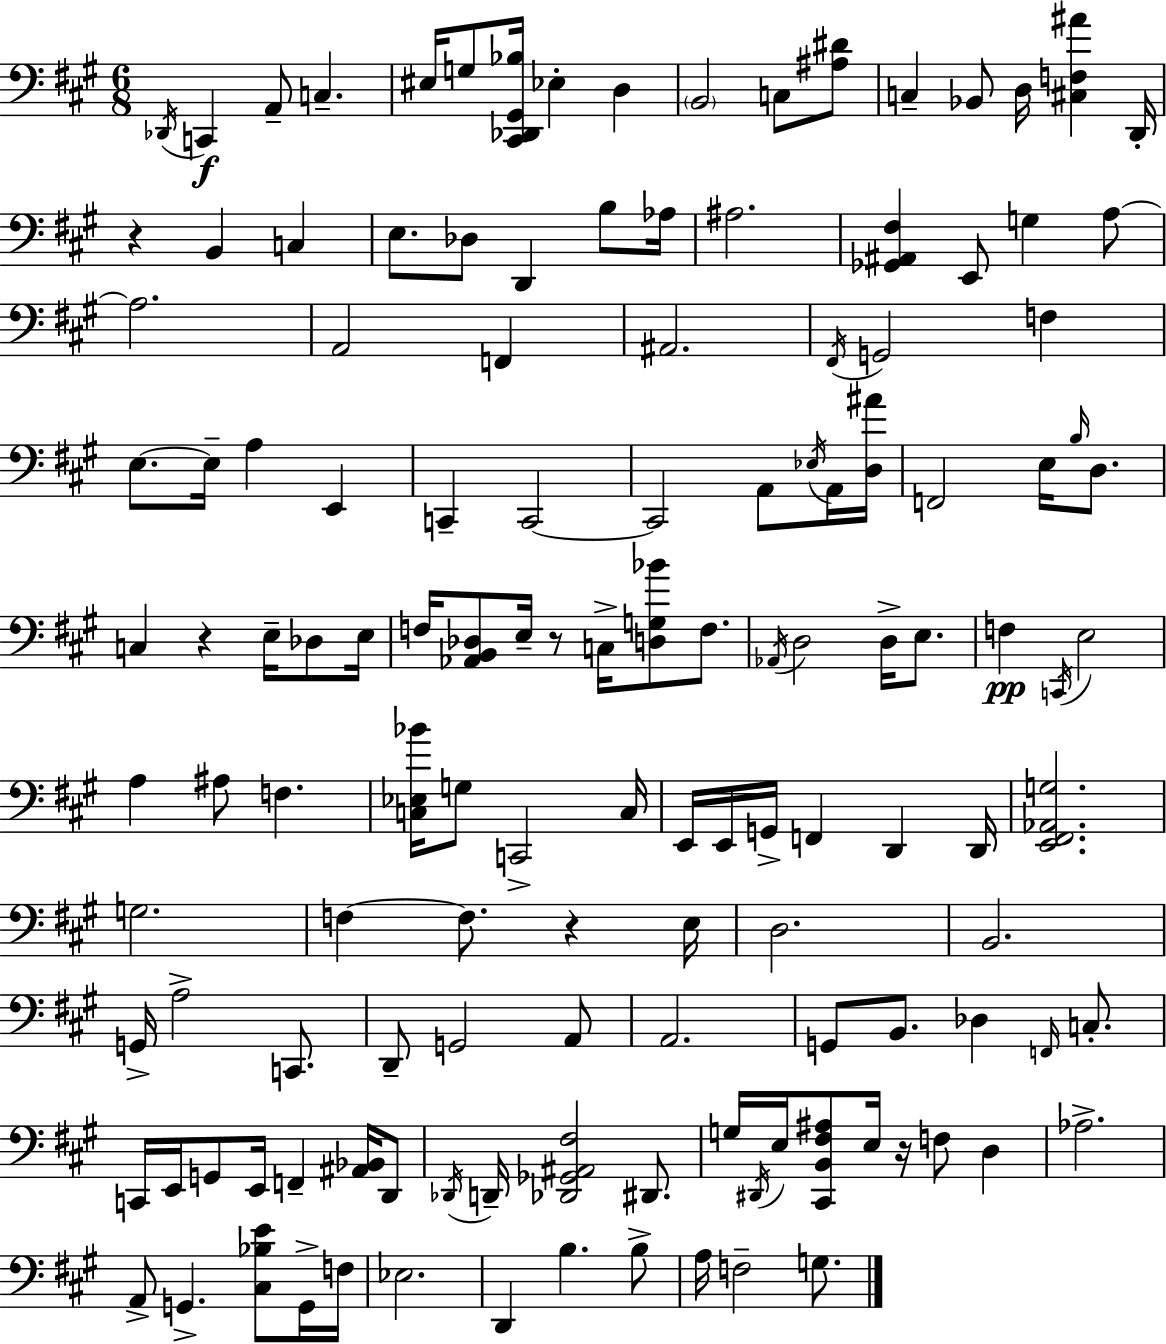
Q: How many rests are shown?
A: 5